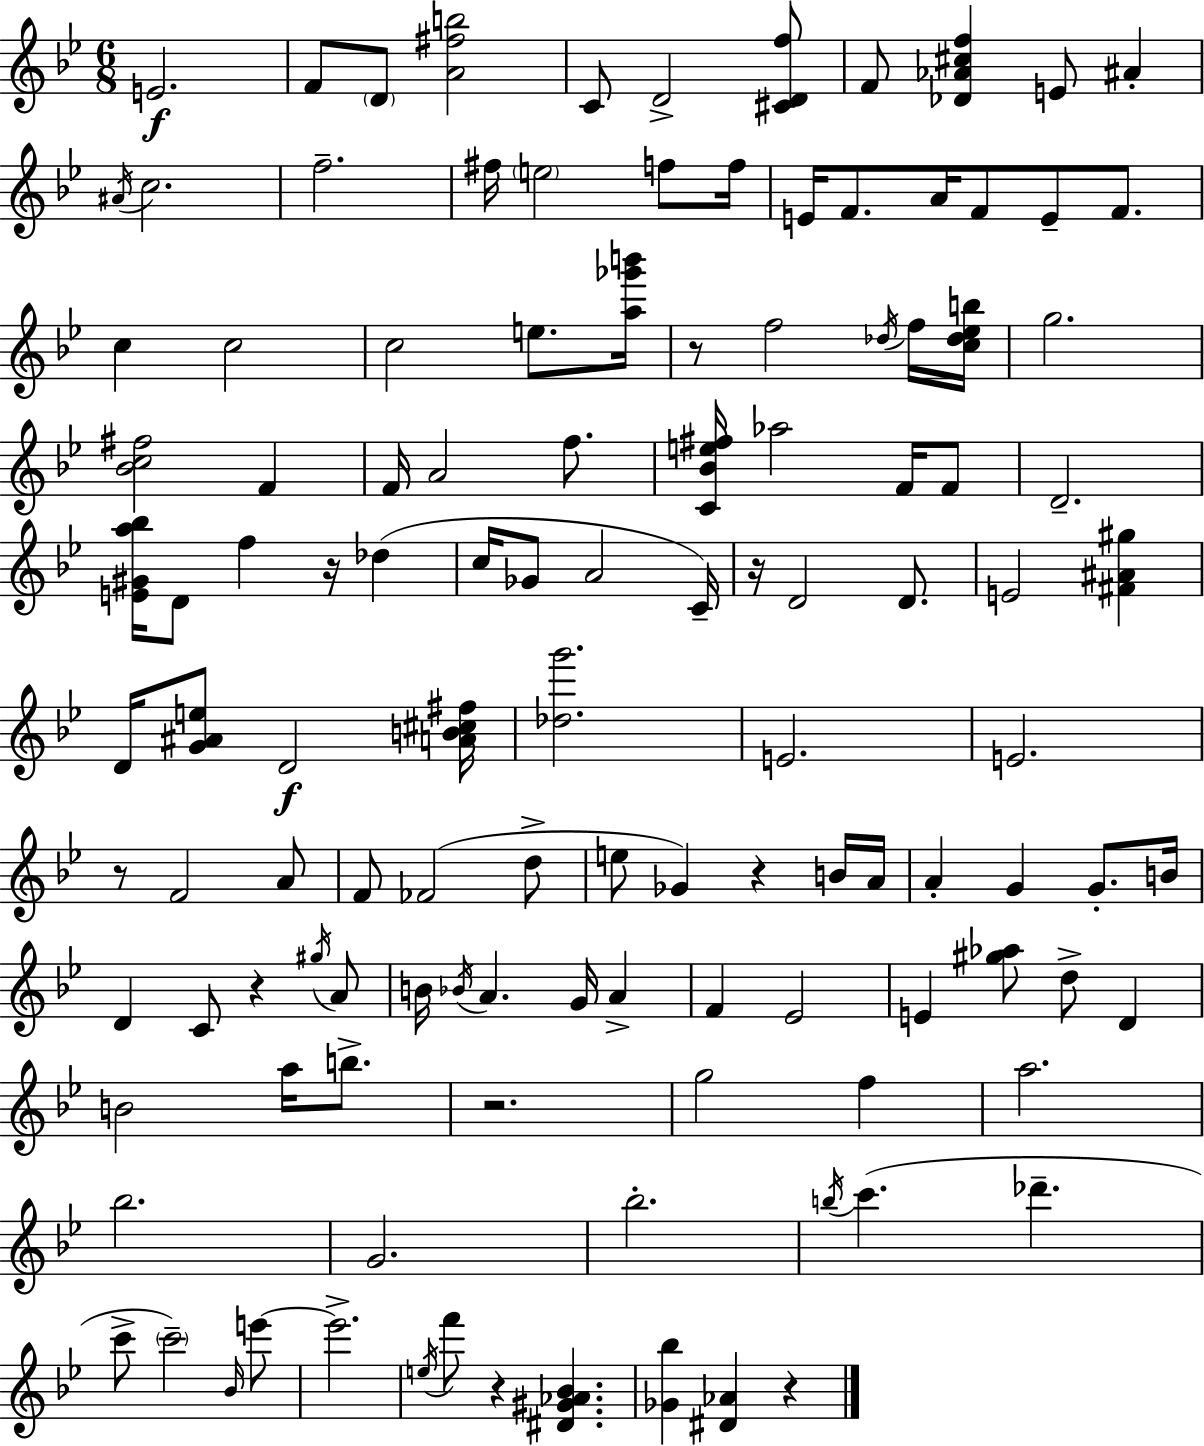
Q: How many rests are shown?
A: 9